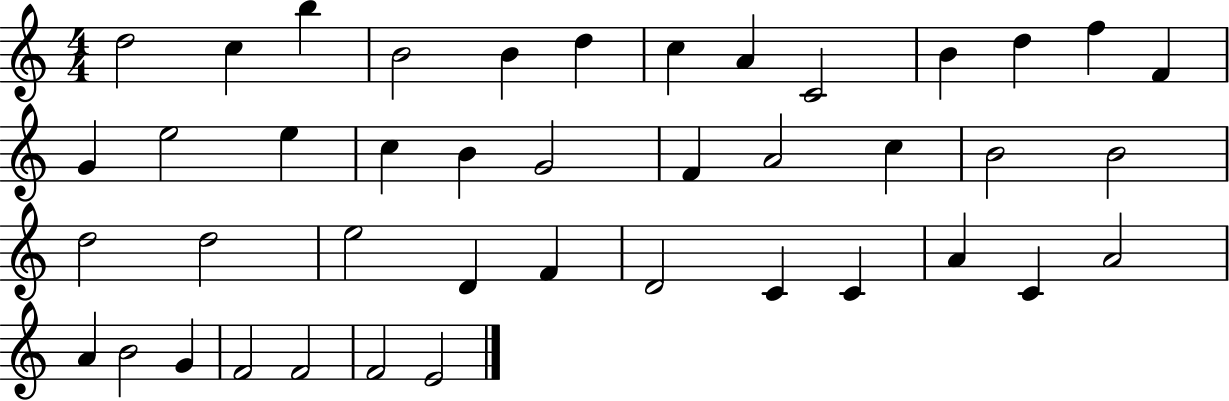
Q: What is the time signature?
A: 4/4